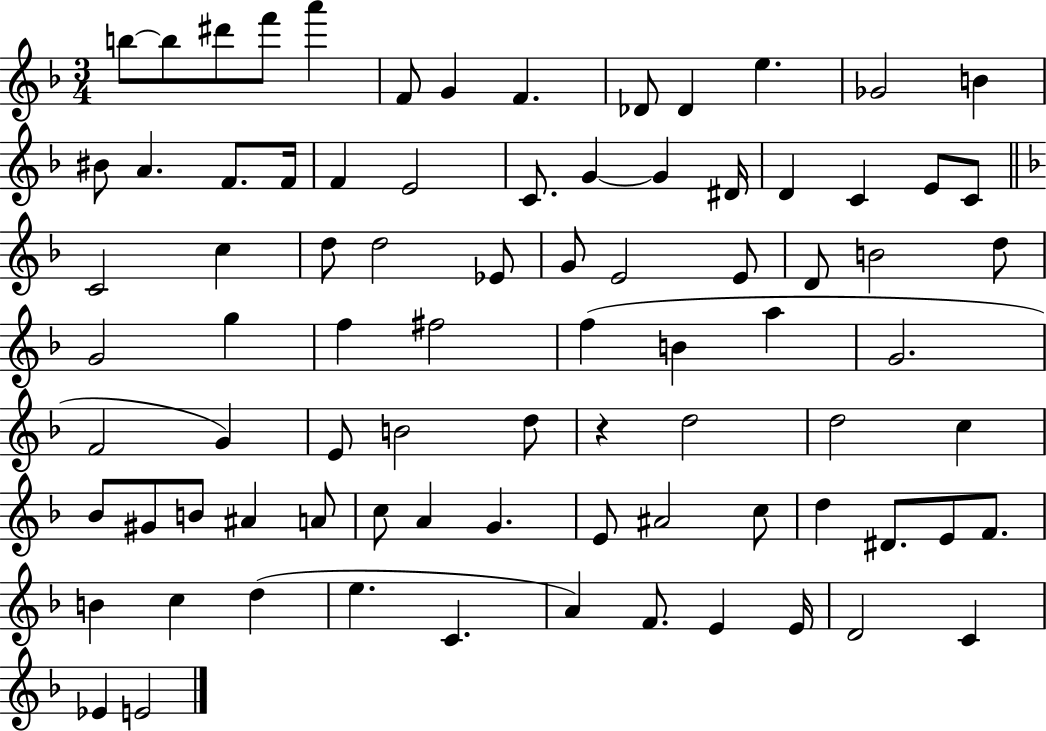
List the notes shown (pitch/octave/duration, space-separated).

B5/e B5/e D#6/e F6/e A6/q F4/e G4/q F4/q. Db4/e Db4/q E5/q. Gb4/h B4/q B#4/e A4/q. F4/e. F4/s F4/q E4/h C4/e. G4/q G4/q D#4/s D4/q C4/q E4/e C4/e C4/h C5/q D5/e D5/h Eb4/e G4/e E4/h E4/e D4/e B4/h D5/e G4/h G5/q F5/q F#5/h F5/q B4/q A5/q G4/h. F4/h G4/q E4/e B4/h D5/e R/q D5/h D5/h C5/q Bb4/e G#4/e B4/e A#4/q A4/e C5/e A4/q G4/q. E4/e A#4/h C5/e D5/q D#4/e. E4/e F4/e. B4/q C5/q D5/q E5/q. C4/q. A4/q F4/e. E4/q E4/s D4/h C4/q Eb4/q E4/h